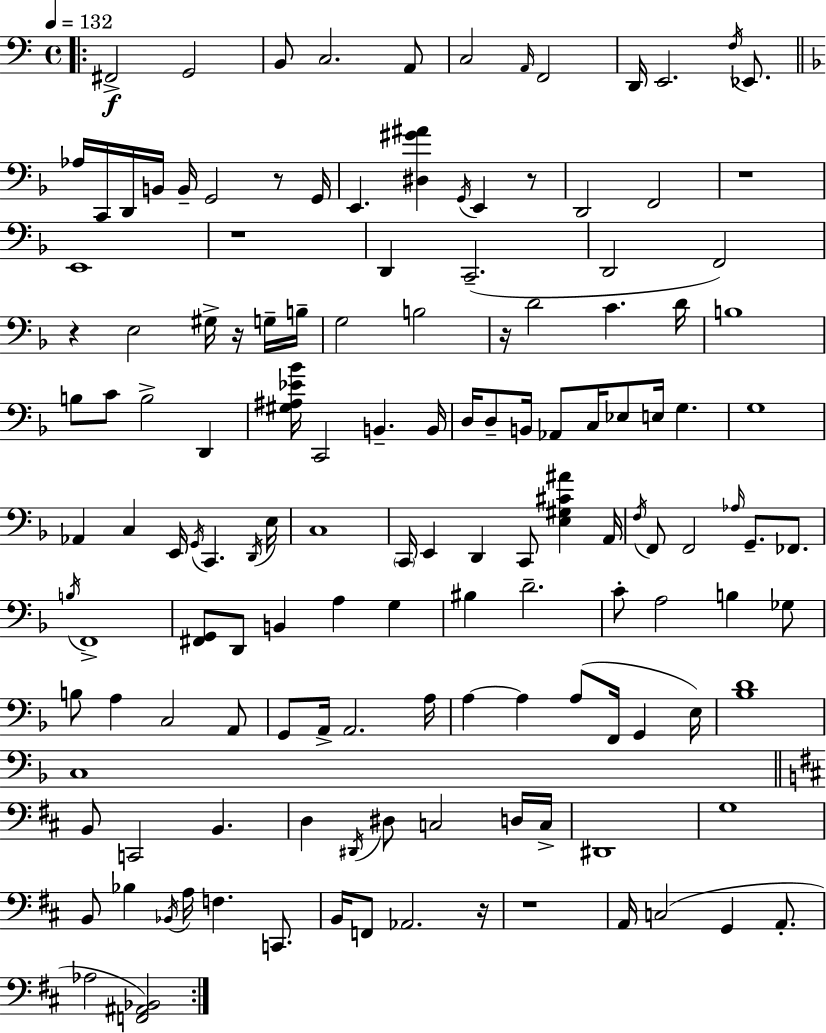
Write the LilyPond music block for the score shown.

{
  \clef bass
  \time 4/4
  \defaultTimeSignature
  \key a \minor
  \tempo 4 = 132
  \repeat volta 2 { \bar ".|:" fis,2->\f g,2 | b,8 c2. a,8 | c2 \grace { a,16 } f,2 | d,16 e,2. \acciaccatura { f16 } ees,8. | \break \bar "||" \break \key f \major aes16 c,16 d,16 b,16 b,16-- g,2 r8 g,16 | e,4. <dis gis' ais'>4 \acciaccatura { g,16 } e,4 r8 | d,2 f,2 | r1 | \break e,1 | r1 | d,4 c,2.--( | d,2 f,2) | \break r4 e2 gis16-> r16 g16-- b16-- | g2 b2 | r16 d'2 c'4. d'16 | b1 | \break b8 c'8 b2-> d,4 | <gis ais ees' bes'>16 c,2 b,4.-- b,16 | d16 d8-- b,16 aes,8 c16 ees8 e16 g4. | g1 | \break aes,4 c4 e,16 \acciaccatura { g,16 } c,4. \acciaccatura { d,16 } e16 | c1 | \parenthesize c,16 e,4 d,4 c,8 <e gis cis' ais'>4 a,16 | \acciaccatura { f16 } f,8 f,2 \grace { aes16 } g,8.-- fes,8. | \break \acciaccatura { b16 } f,1-> | <fis, g,>8 d,8 b,4 a4 g4 | bis4 d'2.-- | c'8-. a2 b4 ges8 | \break b8 a4 c2 a,8 | g,8 a,16-> a,2. a16 | a4~ a4 a8( f,16 g,4 e16) | <bes d'>1 | \break c1 | \bar "||" \break \key b \minor b,8 c,2 b,4. | d4 \acciaccatura { dis,16 } dis8 c2 d16 c16-> | dis,1 | g1 | \break b,8 bes4 \acciaccatura { bes,16 } a16 f4. c,8. | b,16 f,8 aes,2. r16 | r1 | a,16 c2( g,4 a,8.-. | \break aes2 <f, ais, bes,>2) | }
}